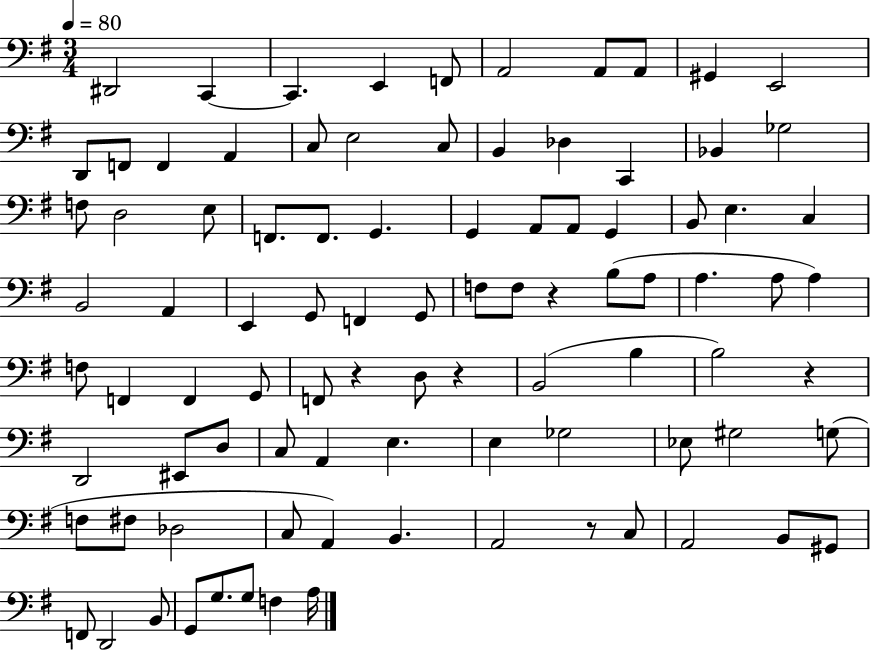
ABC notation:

X:1
T:
M:3/4
L:1/8
Q:1/4=80
K:G clef=bass
^D,,4 C,,2- | C,,3 E,,2 =F,, | A,,4 A,, A,, | ^G,,2 E,,4 |
D,, =F,, =F,,2 A,,2 | C, E,4 C, | B,,2 _D,2 C,,2 | _B,,2 _G,4 |
=F, D,4 E, | =F,,3/2 =F,,3/2 G,,3 | G,,2 A,, A,, G,,2 | B,, E,3 C,2 |
B,,4 A,,2 | E,,2 G,, =F,,2 G,, | =F, =F, z2 (B, A, | A,3 A, A,2) |
=F, =F,,2 =F,,2 G,, | =F,, z2 D, z2 | (B,,4 B,2 | B,4) z2 |
D,,4 ^E,, D, | C, A,,2 E,3 | E,2 _G,4 | _E, ^G,4 (=G, |
=F, ^F, _D,4 | C, A,,2) B,,3 | A,,4 z C, | A,,4 B,, ^G,, |
=F,, D,,4 B,, | G,, G,3/2 G, =F,2 A,/2 |]